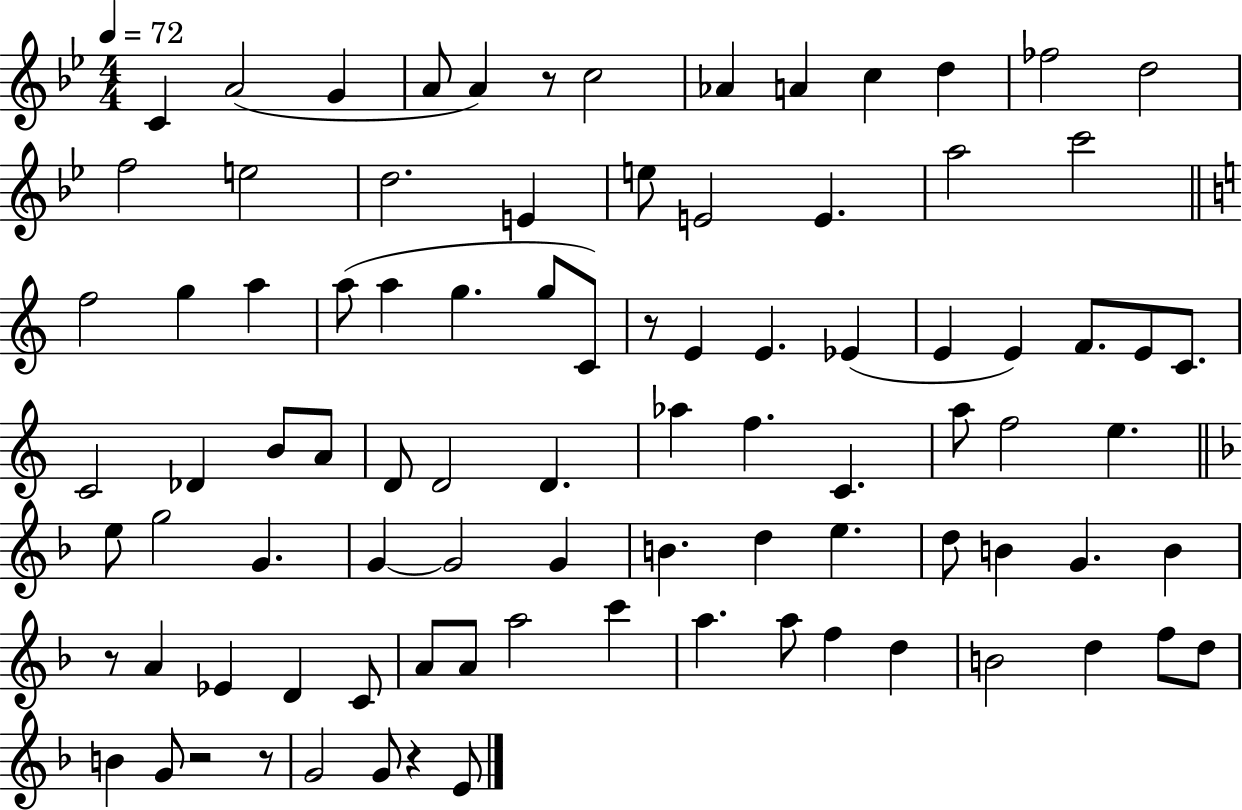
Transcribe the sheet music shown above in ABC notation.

X:1
T:
M:4/4
L:1/8
Q:1/4=72
K:Bb
C2 (A4 G2 | A A2) z c4 | _A2 =A2 c2 d2 | _f4 d4 |
f4 =e4 | d6 =E2 | =e =E4 =E3 | a4 c'4 ||
K:C
f4 g2 a2 | (a a2 g3 g C) | z E2 E3 (_E2 | E2 E2) F3/2 E C3/2 |
C4 _D2 B A | D D4 D3 | _a2 f3 C3 | a f4 e3 ||
K:F
e g4 G3 | G2- G4 G2 | =B3 d2 e3 | d =B2 G3 =B2 |
z A2 _E2 D2 C | A A a4 c'2 | a3 a f2 d2 | =B4 d2 f d |
=B2 G z4 z | G4 G z2 E |]